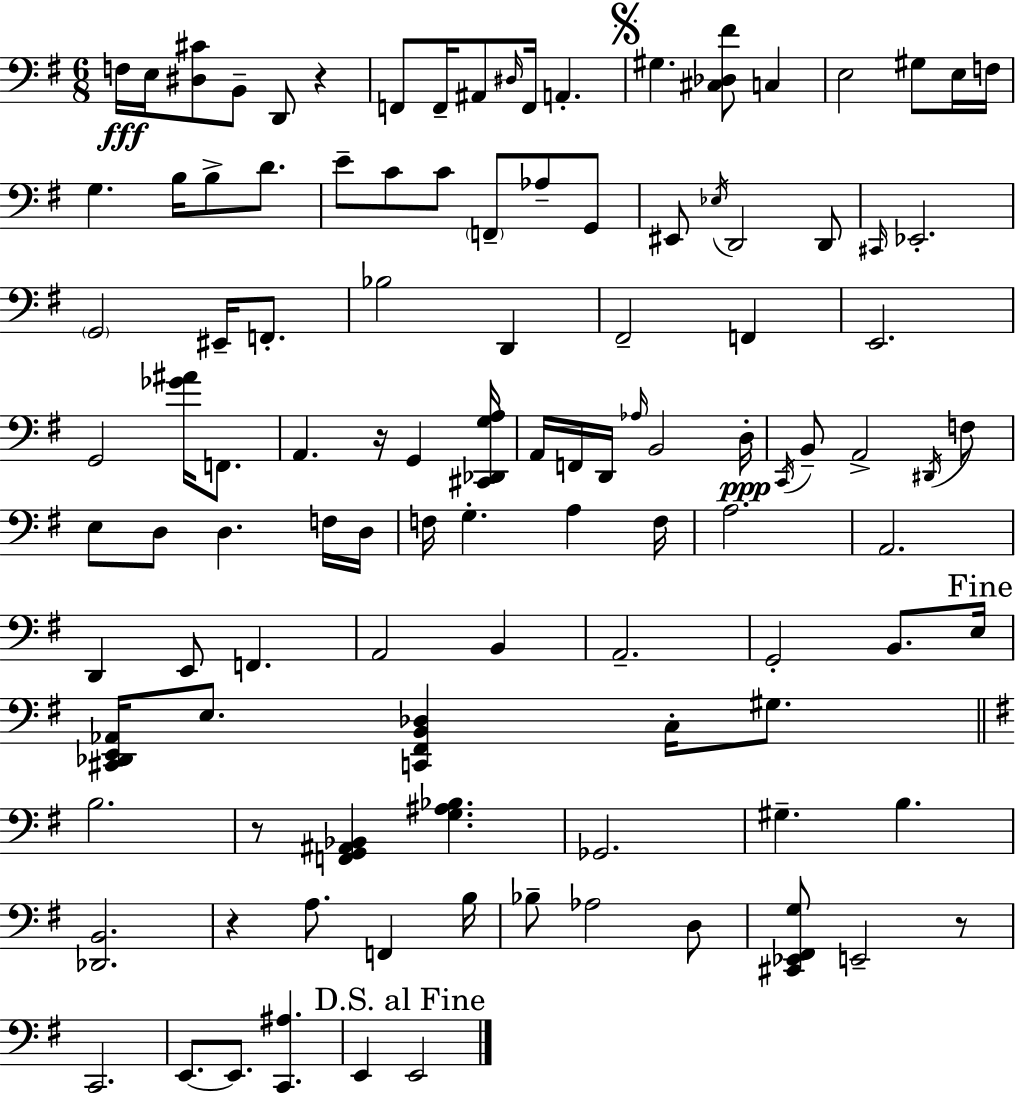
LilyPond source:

{
  \clef bass
  \numericTimeSignature
  \time 6/8
  \key e \minor
  f16\fff e16 <dis cis'>8 b,8-- d,8 r4 | f,8 f,16-- ais,8 \grace { dis16 } f,16 a,4.-. | \mark \markup { \musicglyph "scripts.segno" } gis4. <cis des fis'>8 c4 | e2 gis8 e16 f16 | \break g4. b16 b8-> d'8. | e'8-- c'8 c'8 \parenthesize f,8-- aes8-- g,8 | eis,8 \acciaccatura { ees16 } d,2 d,8 | \grace { cis,16 } ees,2.-. | \break \parenthesize g,2 eis,16-- f,8.-. | bes2 d,4 | fis,2-- f,4 | e,2. | \break g,2 <ges' ais'>16 f,8. | a,4. r16 g,4 <cis, des, g a>16 | a,16 f,16 d,16 \grace { aes16 } b,2 d16-.\ppp | \acciaccatura { c,16 } b,8-- a,2-> \acciaccatura { dis,16 } f8 | \break e8 d8 d4. f16 d16 | f16 g4.-. a4 f16 | a2. | a,2. | \break d,4 e,8 f,4. | a,2 b,4 | a,2.-- | g,2-. b,8. e16 | \break \once \override Score.RehearsalMark.break-visibility = #begin-of-line-invisible \once \override Score.RehearsalMark.self-alignment-X = #RIGHT \mark "Fine" <cis, des, e, aes,>16 e8. <c, fis, b, des>4 c16-. gis8. | \bar "||" \break \key g \major b2. | r8 <f, g, ais, bes,>4 <g ais bes>4. | ges,2. | gis4.-- b4. | \break <des, b,>2. | r4 a8. f,4 b16 | bes8-- aes2 d8 | <cis, ees, fis, g>8 e,2-- r8 | \break c,2. | e,8.~ e,8. <c, ais>4. | e,4 e,2 | \once \override Score.RehearsalMark.break-visibility = #begin-of-line-invisible \once \override Score.RehearsalMark.self-alignment-X = #RIGHT \mark "D.S. al Fine" \bar "|."
}